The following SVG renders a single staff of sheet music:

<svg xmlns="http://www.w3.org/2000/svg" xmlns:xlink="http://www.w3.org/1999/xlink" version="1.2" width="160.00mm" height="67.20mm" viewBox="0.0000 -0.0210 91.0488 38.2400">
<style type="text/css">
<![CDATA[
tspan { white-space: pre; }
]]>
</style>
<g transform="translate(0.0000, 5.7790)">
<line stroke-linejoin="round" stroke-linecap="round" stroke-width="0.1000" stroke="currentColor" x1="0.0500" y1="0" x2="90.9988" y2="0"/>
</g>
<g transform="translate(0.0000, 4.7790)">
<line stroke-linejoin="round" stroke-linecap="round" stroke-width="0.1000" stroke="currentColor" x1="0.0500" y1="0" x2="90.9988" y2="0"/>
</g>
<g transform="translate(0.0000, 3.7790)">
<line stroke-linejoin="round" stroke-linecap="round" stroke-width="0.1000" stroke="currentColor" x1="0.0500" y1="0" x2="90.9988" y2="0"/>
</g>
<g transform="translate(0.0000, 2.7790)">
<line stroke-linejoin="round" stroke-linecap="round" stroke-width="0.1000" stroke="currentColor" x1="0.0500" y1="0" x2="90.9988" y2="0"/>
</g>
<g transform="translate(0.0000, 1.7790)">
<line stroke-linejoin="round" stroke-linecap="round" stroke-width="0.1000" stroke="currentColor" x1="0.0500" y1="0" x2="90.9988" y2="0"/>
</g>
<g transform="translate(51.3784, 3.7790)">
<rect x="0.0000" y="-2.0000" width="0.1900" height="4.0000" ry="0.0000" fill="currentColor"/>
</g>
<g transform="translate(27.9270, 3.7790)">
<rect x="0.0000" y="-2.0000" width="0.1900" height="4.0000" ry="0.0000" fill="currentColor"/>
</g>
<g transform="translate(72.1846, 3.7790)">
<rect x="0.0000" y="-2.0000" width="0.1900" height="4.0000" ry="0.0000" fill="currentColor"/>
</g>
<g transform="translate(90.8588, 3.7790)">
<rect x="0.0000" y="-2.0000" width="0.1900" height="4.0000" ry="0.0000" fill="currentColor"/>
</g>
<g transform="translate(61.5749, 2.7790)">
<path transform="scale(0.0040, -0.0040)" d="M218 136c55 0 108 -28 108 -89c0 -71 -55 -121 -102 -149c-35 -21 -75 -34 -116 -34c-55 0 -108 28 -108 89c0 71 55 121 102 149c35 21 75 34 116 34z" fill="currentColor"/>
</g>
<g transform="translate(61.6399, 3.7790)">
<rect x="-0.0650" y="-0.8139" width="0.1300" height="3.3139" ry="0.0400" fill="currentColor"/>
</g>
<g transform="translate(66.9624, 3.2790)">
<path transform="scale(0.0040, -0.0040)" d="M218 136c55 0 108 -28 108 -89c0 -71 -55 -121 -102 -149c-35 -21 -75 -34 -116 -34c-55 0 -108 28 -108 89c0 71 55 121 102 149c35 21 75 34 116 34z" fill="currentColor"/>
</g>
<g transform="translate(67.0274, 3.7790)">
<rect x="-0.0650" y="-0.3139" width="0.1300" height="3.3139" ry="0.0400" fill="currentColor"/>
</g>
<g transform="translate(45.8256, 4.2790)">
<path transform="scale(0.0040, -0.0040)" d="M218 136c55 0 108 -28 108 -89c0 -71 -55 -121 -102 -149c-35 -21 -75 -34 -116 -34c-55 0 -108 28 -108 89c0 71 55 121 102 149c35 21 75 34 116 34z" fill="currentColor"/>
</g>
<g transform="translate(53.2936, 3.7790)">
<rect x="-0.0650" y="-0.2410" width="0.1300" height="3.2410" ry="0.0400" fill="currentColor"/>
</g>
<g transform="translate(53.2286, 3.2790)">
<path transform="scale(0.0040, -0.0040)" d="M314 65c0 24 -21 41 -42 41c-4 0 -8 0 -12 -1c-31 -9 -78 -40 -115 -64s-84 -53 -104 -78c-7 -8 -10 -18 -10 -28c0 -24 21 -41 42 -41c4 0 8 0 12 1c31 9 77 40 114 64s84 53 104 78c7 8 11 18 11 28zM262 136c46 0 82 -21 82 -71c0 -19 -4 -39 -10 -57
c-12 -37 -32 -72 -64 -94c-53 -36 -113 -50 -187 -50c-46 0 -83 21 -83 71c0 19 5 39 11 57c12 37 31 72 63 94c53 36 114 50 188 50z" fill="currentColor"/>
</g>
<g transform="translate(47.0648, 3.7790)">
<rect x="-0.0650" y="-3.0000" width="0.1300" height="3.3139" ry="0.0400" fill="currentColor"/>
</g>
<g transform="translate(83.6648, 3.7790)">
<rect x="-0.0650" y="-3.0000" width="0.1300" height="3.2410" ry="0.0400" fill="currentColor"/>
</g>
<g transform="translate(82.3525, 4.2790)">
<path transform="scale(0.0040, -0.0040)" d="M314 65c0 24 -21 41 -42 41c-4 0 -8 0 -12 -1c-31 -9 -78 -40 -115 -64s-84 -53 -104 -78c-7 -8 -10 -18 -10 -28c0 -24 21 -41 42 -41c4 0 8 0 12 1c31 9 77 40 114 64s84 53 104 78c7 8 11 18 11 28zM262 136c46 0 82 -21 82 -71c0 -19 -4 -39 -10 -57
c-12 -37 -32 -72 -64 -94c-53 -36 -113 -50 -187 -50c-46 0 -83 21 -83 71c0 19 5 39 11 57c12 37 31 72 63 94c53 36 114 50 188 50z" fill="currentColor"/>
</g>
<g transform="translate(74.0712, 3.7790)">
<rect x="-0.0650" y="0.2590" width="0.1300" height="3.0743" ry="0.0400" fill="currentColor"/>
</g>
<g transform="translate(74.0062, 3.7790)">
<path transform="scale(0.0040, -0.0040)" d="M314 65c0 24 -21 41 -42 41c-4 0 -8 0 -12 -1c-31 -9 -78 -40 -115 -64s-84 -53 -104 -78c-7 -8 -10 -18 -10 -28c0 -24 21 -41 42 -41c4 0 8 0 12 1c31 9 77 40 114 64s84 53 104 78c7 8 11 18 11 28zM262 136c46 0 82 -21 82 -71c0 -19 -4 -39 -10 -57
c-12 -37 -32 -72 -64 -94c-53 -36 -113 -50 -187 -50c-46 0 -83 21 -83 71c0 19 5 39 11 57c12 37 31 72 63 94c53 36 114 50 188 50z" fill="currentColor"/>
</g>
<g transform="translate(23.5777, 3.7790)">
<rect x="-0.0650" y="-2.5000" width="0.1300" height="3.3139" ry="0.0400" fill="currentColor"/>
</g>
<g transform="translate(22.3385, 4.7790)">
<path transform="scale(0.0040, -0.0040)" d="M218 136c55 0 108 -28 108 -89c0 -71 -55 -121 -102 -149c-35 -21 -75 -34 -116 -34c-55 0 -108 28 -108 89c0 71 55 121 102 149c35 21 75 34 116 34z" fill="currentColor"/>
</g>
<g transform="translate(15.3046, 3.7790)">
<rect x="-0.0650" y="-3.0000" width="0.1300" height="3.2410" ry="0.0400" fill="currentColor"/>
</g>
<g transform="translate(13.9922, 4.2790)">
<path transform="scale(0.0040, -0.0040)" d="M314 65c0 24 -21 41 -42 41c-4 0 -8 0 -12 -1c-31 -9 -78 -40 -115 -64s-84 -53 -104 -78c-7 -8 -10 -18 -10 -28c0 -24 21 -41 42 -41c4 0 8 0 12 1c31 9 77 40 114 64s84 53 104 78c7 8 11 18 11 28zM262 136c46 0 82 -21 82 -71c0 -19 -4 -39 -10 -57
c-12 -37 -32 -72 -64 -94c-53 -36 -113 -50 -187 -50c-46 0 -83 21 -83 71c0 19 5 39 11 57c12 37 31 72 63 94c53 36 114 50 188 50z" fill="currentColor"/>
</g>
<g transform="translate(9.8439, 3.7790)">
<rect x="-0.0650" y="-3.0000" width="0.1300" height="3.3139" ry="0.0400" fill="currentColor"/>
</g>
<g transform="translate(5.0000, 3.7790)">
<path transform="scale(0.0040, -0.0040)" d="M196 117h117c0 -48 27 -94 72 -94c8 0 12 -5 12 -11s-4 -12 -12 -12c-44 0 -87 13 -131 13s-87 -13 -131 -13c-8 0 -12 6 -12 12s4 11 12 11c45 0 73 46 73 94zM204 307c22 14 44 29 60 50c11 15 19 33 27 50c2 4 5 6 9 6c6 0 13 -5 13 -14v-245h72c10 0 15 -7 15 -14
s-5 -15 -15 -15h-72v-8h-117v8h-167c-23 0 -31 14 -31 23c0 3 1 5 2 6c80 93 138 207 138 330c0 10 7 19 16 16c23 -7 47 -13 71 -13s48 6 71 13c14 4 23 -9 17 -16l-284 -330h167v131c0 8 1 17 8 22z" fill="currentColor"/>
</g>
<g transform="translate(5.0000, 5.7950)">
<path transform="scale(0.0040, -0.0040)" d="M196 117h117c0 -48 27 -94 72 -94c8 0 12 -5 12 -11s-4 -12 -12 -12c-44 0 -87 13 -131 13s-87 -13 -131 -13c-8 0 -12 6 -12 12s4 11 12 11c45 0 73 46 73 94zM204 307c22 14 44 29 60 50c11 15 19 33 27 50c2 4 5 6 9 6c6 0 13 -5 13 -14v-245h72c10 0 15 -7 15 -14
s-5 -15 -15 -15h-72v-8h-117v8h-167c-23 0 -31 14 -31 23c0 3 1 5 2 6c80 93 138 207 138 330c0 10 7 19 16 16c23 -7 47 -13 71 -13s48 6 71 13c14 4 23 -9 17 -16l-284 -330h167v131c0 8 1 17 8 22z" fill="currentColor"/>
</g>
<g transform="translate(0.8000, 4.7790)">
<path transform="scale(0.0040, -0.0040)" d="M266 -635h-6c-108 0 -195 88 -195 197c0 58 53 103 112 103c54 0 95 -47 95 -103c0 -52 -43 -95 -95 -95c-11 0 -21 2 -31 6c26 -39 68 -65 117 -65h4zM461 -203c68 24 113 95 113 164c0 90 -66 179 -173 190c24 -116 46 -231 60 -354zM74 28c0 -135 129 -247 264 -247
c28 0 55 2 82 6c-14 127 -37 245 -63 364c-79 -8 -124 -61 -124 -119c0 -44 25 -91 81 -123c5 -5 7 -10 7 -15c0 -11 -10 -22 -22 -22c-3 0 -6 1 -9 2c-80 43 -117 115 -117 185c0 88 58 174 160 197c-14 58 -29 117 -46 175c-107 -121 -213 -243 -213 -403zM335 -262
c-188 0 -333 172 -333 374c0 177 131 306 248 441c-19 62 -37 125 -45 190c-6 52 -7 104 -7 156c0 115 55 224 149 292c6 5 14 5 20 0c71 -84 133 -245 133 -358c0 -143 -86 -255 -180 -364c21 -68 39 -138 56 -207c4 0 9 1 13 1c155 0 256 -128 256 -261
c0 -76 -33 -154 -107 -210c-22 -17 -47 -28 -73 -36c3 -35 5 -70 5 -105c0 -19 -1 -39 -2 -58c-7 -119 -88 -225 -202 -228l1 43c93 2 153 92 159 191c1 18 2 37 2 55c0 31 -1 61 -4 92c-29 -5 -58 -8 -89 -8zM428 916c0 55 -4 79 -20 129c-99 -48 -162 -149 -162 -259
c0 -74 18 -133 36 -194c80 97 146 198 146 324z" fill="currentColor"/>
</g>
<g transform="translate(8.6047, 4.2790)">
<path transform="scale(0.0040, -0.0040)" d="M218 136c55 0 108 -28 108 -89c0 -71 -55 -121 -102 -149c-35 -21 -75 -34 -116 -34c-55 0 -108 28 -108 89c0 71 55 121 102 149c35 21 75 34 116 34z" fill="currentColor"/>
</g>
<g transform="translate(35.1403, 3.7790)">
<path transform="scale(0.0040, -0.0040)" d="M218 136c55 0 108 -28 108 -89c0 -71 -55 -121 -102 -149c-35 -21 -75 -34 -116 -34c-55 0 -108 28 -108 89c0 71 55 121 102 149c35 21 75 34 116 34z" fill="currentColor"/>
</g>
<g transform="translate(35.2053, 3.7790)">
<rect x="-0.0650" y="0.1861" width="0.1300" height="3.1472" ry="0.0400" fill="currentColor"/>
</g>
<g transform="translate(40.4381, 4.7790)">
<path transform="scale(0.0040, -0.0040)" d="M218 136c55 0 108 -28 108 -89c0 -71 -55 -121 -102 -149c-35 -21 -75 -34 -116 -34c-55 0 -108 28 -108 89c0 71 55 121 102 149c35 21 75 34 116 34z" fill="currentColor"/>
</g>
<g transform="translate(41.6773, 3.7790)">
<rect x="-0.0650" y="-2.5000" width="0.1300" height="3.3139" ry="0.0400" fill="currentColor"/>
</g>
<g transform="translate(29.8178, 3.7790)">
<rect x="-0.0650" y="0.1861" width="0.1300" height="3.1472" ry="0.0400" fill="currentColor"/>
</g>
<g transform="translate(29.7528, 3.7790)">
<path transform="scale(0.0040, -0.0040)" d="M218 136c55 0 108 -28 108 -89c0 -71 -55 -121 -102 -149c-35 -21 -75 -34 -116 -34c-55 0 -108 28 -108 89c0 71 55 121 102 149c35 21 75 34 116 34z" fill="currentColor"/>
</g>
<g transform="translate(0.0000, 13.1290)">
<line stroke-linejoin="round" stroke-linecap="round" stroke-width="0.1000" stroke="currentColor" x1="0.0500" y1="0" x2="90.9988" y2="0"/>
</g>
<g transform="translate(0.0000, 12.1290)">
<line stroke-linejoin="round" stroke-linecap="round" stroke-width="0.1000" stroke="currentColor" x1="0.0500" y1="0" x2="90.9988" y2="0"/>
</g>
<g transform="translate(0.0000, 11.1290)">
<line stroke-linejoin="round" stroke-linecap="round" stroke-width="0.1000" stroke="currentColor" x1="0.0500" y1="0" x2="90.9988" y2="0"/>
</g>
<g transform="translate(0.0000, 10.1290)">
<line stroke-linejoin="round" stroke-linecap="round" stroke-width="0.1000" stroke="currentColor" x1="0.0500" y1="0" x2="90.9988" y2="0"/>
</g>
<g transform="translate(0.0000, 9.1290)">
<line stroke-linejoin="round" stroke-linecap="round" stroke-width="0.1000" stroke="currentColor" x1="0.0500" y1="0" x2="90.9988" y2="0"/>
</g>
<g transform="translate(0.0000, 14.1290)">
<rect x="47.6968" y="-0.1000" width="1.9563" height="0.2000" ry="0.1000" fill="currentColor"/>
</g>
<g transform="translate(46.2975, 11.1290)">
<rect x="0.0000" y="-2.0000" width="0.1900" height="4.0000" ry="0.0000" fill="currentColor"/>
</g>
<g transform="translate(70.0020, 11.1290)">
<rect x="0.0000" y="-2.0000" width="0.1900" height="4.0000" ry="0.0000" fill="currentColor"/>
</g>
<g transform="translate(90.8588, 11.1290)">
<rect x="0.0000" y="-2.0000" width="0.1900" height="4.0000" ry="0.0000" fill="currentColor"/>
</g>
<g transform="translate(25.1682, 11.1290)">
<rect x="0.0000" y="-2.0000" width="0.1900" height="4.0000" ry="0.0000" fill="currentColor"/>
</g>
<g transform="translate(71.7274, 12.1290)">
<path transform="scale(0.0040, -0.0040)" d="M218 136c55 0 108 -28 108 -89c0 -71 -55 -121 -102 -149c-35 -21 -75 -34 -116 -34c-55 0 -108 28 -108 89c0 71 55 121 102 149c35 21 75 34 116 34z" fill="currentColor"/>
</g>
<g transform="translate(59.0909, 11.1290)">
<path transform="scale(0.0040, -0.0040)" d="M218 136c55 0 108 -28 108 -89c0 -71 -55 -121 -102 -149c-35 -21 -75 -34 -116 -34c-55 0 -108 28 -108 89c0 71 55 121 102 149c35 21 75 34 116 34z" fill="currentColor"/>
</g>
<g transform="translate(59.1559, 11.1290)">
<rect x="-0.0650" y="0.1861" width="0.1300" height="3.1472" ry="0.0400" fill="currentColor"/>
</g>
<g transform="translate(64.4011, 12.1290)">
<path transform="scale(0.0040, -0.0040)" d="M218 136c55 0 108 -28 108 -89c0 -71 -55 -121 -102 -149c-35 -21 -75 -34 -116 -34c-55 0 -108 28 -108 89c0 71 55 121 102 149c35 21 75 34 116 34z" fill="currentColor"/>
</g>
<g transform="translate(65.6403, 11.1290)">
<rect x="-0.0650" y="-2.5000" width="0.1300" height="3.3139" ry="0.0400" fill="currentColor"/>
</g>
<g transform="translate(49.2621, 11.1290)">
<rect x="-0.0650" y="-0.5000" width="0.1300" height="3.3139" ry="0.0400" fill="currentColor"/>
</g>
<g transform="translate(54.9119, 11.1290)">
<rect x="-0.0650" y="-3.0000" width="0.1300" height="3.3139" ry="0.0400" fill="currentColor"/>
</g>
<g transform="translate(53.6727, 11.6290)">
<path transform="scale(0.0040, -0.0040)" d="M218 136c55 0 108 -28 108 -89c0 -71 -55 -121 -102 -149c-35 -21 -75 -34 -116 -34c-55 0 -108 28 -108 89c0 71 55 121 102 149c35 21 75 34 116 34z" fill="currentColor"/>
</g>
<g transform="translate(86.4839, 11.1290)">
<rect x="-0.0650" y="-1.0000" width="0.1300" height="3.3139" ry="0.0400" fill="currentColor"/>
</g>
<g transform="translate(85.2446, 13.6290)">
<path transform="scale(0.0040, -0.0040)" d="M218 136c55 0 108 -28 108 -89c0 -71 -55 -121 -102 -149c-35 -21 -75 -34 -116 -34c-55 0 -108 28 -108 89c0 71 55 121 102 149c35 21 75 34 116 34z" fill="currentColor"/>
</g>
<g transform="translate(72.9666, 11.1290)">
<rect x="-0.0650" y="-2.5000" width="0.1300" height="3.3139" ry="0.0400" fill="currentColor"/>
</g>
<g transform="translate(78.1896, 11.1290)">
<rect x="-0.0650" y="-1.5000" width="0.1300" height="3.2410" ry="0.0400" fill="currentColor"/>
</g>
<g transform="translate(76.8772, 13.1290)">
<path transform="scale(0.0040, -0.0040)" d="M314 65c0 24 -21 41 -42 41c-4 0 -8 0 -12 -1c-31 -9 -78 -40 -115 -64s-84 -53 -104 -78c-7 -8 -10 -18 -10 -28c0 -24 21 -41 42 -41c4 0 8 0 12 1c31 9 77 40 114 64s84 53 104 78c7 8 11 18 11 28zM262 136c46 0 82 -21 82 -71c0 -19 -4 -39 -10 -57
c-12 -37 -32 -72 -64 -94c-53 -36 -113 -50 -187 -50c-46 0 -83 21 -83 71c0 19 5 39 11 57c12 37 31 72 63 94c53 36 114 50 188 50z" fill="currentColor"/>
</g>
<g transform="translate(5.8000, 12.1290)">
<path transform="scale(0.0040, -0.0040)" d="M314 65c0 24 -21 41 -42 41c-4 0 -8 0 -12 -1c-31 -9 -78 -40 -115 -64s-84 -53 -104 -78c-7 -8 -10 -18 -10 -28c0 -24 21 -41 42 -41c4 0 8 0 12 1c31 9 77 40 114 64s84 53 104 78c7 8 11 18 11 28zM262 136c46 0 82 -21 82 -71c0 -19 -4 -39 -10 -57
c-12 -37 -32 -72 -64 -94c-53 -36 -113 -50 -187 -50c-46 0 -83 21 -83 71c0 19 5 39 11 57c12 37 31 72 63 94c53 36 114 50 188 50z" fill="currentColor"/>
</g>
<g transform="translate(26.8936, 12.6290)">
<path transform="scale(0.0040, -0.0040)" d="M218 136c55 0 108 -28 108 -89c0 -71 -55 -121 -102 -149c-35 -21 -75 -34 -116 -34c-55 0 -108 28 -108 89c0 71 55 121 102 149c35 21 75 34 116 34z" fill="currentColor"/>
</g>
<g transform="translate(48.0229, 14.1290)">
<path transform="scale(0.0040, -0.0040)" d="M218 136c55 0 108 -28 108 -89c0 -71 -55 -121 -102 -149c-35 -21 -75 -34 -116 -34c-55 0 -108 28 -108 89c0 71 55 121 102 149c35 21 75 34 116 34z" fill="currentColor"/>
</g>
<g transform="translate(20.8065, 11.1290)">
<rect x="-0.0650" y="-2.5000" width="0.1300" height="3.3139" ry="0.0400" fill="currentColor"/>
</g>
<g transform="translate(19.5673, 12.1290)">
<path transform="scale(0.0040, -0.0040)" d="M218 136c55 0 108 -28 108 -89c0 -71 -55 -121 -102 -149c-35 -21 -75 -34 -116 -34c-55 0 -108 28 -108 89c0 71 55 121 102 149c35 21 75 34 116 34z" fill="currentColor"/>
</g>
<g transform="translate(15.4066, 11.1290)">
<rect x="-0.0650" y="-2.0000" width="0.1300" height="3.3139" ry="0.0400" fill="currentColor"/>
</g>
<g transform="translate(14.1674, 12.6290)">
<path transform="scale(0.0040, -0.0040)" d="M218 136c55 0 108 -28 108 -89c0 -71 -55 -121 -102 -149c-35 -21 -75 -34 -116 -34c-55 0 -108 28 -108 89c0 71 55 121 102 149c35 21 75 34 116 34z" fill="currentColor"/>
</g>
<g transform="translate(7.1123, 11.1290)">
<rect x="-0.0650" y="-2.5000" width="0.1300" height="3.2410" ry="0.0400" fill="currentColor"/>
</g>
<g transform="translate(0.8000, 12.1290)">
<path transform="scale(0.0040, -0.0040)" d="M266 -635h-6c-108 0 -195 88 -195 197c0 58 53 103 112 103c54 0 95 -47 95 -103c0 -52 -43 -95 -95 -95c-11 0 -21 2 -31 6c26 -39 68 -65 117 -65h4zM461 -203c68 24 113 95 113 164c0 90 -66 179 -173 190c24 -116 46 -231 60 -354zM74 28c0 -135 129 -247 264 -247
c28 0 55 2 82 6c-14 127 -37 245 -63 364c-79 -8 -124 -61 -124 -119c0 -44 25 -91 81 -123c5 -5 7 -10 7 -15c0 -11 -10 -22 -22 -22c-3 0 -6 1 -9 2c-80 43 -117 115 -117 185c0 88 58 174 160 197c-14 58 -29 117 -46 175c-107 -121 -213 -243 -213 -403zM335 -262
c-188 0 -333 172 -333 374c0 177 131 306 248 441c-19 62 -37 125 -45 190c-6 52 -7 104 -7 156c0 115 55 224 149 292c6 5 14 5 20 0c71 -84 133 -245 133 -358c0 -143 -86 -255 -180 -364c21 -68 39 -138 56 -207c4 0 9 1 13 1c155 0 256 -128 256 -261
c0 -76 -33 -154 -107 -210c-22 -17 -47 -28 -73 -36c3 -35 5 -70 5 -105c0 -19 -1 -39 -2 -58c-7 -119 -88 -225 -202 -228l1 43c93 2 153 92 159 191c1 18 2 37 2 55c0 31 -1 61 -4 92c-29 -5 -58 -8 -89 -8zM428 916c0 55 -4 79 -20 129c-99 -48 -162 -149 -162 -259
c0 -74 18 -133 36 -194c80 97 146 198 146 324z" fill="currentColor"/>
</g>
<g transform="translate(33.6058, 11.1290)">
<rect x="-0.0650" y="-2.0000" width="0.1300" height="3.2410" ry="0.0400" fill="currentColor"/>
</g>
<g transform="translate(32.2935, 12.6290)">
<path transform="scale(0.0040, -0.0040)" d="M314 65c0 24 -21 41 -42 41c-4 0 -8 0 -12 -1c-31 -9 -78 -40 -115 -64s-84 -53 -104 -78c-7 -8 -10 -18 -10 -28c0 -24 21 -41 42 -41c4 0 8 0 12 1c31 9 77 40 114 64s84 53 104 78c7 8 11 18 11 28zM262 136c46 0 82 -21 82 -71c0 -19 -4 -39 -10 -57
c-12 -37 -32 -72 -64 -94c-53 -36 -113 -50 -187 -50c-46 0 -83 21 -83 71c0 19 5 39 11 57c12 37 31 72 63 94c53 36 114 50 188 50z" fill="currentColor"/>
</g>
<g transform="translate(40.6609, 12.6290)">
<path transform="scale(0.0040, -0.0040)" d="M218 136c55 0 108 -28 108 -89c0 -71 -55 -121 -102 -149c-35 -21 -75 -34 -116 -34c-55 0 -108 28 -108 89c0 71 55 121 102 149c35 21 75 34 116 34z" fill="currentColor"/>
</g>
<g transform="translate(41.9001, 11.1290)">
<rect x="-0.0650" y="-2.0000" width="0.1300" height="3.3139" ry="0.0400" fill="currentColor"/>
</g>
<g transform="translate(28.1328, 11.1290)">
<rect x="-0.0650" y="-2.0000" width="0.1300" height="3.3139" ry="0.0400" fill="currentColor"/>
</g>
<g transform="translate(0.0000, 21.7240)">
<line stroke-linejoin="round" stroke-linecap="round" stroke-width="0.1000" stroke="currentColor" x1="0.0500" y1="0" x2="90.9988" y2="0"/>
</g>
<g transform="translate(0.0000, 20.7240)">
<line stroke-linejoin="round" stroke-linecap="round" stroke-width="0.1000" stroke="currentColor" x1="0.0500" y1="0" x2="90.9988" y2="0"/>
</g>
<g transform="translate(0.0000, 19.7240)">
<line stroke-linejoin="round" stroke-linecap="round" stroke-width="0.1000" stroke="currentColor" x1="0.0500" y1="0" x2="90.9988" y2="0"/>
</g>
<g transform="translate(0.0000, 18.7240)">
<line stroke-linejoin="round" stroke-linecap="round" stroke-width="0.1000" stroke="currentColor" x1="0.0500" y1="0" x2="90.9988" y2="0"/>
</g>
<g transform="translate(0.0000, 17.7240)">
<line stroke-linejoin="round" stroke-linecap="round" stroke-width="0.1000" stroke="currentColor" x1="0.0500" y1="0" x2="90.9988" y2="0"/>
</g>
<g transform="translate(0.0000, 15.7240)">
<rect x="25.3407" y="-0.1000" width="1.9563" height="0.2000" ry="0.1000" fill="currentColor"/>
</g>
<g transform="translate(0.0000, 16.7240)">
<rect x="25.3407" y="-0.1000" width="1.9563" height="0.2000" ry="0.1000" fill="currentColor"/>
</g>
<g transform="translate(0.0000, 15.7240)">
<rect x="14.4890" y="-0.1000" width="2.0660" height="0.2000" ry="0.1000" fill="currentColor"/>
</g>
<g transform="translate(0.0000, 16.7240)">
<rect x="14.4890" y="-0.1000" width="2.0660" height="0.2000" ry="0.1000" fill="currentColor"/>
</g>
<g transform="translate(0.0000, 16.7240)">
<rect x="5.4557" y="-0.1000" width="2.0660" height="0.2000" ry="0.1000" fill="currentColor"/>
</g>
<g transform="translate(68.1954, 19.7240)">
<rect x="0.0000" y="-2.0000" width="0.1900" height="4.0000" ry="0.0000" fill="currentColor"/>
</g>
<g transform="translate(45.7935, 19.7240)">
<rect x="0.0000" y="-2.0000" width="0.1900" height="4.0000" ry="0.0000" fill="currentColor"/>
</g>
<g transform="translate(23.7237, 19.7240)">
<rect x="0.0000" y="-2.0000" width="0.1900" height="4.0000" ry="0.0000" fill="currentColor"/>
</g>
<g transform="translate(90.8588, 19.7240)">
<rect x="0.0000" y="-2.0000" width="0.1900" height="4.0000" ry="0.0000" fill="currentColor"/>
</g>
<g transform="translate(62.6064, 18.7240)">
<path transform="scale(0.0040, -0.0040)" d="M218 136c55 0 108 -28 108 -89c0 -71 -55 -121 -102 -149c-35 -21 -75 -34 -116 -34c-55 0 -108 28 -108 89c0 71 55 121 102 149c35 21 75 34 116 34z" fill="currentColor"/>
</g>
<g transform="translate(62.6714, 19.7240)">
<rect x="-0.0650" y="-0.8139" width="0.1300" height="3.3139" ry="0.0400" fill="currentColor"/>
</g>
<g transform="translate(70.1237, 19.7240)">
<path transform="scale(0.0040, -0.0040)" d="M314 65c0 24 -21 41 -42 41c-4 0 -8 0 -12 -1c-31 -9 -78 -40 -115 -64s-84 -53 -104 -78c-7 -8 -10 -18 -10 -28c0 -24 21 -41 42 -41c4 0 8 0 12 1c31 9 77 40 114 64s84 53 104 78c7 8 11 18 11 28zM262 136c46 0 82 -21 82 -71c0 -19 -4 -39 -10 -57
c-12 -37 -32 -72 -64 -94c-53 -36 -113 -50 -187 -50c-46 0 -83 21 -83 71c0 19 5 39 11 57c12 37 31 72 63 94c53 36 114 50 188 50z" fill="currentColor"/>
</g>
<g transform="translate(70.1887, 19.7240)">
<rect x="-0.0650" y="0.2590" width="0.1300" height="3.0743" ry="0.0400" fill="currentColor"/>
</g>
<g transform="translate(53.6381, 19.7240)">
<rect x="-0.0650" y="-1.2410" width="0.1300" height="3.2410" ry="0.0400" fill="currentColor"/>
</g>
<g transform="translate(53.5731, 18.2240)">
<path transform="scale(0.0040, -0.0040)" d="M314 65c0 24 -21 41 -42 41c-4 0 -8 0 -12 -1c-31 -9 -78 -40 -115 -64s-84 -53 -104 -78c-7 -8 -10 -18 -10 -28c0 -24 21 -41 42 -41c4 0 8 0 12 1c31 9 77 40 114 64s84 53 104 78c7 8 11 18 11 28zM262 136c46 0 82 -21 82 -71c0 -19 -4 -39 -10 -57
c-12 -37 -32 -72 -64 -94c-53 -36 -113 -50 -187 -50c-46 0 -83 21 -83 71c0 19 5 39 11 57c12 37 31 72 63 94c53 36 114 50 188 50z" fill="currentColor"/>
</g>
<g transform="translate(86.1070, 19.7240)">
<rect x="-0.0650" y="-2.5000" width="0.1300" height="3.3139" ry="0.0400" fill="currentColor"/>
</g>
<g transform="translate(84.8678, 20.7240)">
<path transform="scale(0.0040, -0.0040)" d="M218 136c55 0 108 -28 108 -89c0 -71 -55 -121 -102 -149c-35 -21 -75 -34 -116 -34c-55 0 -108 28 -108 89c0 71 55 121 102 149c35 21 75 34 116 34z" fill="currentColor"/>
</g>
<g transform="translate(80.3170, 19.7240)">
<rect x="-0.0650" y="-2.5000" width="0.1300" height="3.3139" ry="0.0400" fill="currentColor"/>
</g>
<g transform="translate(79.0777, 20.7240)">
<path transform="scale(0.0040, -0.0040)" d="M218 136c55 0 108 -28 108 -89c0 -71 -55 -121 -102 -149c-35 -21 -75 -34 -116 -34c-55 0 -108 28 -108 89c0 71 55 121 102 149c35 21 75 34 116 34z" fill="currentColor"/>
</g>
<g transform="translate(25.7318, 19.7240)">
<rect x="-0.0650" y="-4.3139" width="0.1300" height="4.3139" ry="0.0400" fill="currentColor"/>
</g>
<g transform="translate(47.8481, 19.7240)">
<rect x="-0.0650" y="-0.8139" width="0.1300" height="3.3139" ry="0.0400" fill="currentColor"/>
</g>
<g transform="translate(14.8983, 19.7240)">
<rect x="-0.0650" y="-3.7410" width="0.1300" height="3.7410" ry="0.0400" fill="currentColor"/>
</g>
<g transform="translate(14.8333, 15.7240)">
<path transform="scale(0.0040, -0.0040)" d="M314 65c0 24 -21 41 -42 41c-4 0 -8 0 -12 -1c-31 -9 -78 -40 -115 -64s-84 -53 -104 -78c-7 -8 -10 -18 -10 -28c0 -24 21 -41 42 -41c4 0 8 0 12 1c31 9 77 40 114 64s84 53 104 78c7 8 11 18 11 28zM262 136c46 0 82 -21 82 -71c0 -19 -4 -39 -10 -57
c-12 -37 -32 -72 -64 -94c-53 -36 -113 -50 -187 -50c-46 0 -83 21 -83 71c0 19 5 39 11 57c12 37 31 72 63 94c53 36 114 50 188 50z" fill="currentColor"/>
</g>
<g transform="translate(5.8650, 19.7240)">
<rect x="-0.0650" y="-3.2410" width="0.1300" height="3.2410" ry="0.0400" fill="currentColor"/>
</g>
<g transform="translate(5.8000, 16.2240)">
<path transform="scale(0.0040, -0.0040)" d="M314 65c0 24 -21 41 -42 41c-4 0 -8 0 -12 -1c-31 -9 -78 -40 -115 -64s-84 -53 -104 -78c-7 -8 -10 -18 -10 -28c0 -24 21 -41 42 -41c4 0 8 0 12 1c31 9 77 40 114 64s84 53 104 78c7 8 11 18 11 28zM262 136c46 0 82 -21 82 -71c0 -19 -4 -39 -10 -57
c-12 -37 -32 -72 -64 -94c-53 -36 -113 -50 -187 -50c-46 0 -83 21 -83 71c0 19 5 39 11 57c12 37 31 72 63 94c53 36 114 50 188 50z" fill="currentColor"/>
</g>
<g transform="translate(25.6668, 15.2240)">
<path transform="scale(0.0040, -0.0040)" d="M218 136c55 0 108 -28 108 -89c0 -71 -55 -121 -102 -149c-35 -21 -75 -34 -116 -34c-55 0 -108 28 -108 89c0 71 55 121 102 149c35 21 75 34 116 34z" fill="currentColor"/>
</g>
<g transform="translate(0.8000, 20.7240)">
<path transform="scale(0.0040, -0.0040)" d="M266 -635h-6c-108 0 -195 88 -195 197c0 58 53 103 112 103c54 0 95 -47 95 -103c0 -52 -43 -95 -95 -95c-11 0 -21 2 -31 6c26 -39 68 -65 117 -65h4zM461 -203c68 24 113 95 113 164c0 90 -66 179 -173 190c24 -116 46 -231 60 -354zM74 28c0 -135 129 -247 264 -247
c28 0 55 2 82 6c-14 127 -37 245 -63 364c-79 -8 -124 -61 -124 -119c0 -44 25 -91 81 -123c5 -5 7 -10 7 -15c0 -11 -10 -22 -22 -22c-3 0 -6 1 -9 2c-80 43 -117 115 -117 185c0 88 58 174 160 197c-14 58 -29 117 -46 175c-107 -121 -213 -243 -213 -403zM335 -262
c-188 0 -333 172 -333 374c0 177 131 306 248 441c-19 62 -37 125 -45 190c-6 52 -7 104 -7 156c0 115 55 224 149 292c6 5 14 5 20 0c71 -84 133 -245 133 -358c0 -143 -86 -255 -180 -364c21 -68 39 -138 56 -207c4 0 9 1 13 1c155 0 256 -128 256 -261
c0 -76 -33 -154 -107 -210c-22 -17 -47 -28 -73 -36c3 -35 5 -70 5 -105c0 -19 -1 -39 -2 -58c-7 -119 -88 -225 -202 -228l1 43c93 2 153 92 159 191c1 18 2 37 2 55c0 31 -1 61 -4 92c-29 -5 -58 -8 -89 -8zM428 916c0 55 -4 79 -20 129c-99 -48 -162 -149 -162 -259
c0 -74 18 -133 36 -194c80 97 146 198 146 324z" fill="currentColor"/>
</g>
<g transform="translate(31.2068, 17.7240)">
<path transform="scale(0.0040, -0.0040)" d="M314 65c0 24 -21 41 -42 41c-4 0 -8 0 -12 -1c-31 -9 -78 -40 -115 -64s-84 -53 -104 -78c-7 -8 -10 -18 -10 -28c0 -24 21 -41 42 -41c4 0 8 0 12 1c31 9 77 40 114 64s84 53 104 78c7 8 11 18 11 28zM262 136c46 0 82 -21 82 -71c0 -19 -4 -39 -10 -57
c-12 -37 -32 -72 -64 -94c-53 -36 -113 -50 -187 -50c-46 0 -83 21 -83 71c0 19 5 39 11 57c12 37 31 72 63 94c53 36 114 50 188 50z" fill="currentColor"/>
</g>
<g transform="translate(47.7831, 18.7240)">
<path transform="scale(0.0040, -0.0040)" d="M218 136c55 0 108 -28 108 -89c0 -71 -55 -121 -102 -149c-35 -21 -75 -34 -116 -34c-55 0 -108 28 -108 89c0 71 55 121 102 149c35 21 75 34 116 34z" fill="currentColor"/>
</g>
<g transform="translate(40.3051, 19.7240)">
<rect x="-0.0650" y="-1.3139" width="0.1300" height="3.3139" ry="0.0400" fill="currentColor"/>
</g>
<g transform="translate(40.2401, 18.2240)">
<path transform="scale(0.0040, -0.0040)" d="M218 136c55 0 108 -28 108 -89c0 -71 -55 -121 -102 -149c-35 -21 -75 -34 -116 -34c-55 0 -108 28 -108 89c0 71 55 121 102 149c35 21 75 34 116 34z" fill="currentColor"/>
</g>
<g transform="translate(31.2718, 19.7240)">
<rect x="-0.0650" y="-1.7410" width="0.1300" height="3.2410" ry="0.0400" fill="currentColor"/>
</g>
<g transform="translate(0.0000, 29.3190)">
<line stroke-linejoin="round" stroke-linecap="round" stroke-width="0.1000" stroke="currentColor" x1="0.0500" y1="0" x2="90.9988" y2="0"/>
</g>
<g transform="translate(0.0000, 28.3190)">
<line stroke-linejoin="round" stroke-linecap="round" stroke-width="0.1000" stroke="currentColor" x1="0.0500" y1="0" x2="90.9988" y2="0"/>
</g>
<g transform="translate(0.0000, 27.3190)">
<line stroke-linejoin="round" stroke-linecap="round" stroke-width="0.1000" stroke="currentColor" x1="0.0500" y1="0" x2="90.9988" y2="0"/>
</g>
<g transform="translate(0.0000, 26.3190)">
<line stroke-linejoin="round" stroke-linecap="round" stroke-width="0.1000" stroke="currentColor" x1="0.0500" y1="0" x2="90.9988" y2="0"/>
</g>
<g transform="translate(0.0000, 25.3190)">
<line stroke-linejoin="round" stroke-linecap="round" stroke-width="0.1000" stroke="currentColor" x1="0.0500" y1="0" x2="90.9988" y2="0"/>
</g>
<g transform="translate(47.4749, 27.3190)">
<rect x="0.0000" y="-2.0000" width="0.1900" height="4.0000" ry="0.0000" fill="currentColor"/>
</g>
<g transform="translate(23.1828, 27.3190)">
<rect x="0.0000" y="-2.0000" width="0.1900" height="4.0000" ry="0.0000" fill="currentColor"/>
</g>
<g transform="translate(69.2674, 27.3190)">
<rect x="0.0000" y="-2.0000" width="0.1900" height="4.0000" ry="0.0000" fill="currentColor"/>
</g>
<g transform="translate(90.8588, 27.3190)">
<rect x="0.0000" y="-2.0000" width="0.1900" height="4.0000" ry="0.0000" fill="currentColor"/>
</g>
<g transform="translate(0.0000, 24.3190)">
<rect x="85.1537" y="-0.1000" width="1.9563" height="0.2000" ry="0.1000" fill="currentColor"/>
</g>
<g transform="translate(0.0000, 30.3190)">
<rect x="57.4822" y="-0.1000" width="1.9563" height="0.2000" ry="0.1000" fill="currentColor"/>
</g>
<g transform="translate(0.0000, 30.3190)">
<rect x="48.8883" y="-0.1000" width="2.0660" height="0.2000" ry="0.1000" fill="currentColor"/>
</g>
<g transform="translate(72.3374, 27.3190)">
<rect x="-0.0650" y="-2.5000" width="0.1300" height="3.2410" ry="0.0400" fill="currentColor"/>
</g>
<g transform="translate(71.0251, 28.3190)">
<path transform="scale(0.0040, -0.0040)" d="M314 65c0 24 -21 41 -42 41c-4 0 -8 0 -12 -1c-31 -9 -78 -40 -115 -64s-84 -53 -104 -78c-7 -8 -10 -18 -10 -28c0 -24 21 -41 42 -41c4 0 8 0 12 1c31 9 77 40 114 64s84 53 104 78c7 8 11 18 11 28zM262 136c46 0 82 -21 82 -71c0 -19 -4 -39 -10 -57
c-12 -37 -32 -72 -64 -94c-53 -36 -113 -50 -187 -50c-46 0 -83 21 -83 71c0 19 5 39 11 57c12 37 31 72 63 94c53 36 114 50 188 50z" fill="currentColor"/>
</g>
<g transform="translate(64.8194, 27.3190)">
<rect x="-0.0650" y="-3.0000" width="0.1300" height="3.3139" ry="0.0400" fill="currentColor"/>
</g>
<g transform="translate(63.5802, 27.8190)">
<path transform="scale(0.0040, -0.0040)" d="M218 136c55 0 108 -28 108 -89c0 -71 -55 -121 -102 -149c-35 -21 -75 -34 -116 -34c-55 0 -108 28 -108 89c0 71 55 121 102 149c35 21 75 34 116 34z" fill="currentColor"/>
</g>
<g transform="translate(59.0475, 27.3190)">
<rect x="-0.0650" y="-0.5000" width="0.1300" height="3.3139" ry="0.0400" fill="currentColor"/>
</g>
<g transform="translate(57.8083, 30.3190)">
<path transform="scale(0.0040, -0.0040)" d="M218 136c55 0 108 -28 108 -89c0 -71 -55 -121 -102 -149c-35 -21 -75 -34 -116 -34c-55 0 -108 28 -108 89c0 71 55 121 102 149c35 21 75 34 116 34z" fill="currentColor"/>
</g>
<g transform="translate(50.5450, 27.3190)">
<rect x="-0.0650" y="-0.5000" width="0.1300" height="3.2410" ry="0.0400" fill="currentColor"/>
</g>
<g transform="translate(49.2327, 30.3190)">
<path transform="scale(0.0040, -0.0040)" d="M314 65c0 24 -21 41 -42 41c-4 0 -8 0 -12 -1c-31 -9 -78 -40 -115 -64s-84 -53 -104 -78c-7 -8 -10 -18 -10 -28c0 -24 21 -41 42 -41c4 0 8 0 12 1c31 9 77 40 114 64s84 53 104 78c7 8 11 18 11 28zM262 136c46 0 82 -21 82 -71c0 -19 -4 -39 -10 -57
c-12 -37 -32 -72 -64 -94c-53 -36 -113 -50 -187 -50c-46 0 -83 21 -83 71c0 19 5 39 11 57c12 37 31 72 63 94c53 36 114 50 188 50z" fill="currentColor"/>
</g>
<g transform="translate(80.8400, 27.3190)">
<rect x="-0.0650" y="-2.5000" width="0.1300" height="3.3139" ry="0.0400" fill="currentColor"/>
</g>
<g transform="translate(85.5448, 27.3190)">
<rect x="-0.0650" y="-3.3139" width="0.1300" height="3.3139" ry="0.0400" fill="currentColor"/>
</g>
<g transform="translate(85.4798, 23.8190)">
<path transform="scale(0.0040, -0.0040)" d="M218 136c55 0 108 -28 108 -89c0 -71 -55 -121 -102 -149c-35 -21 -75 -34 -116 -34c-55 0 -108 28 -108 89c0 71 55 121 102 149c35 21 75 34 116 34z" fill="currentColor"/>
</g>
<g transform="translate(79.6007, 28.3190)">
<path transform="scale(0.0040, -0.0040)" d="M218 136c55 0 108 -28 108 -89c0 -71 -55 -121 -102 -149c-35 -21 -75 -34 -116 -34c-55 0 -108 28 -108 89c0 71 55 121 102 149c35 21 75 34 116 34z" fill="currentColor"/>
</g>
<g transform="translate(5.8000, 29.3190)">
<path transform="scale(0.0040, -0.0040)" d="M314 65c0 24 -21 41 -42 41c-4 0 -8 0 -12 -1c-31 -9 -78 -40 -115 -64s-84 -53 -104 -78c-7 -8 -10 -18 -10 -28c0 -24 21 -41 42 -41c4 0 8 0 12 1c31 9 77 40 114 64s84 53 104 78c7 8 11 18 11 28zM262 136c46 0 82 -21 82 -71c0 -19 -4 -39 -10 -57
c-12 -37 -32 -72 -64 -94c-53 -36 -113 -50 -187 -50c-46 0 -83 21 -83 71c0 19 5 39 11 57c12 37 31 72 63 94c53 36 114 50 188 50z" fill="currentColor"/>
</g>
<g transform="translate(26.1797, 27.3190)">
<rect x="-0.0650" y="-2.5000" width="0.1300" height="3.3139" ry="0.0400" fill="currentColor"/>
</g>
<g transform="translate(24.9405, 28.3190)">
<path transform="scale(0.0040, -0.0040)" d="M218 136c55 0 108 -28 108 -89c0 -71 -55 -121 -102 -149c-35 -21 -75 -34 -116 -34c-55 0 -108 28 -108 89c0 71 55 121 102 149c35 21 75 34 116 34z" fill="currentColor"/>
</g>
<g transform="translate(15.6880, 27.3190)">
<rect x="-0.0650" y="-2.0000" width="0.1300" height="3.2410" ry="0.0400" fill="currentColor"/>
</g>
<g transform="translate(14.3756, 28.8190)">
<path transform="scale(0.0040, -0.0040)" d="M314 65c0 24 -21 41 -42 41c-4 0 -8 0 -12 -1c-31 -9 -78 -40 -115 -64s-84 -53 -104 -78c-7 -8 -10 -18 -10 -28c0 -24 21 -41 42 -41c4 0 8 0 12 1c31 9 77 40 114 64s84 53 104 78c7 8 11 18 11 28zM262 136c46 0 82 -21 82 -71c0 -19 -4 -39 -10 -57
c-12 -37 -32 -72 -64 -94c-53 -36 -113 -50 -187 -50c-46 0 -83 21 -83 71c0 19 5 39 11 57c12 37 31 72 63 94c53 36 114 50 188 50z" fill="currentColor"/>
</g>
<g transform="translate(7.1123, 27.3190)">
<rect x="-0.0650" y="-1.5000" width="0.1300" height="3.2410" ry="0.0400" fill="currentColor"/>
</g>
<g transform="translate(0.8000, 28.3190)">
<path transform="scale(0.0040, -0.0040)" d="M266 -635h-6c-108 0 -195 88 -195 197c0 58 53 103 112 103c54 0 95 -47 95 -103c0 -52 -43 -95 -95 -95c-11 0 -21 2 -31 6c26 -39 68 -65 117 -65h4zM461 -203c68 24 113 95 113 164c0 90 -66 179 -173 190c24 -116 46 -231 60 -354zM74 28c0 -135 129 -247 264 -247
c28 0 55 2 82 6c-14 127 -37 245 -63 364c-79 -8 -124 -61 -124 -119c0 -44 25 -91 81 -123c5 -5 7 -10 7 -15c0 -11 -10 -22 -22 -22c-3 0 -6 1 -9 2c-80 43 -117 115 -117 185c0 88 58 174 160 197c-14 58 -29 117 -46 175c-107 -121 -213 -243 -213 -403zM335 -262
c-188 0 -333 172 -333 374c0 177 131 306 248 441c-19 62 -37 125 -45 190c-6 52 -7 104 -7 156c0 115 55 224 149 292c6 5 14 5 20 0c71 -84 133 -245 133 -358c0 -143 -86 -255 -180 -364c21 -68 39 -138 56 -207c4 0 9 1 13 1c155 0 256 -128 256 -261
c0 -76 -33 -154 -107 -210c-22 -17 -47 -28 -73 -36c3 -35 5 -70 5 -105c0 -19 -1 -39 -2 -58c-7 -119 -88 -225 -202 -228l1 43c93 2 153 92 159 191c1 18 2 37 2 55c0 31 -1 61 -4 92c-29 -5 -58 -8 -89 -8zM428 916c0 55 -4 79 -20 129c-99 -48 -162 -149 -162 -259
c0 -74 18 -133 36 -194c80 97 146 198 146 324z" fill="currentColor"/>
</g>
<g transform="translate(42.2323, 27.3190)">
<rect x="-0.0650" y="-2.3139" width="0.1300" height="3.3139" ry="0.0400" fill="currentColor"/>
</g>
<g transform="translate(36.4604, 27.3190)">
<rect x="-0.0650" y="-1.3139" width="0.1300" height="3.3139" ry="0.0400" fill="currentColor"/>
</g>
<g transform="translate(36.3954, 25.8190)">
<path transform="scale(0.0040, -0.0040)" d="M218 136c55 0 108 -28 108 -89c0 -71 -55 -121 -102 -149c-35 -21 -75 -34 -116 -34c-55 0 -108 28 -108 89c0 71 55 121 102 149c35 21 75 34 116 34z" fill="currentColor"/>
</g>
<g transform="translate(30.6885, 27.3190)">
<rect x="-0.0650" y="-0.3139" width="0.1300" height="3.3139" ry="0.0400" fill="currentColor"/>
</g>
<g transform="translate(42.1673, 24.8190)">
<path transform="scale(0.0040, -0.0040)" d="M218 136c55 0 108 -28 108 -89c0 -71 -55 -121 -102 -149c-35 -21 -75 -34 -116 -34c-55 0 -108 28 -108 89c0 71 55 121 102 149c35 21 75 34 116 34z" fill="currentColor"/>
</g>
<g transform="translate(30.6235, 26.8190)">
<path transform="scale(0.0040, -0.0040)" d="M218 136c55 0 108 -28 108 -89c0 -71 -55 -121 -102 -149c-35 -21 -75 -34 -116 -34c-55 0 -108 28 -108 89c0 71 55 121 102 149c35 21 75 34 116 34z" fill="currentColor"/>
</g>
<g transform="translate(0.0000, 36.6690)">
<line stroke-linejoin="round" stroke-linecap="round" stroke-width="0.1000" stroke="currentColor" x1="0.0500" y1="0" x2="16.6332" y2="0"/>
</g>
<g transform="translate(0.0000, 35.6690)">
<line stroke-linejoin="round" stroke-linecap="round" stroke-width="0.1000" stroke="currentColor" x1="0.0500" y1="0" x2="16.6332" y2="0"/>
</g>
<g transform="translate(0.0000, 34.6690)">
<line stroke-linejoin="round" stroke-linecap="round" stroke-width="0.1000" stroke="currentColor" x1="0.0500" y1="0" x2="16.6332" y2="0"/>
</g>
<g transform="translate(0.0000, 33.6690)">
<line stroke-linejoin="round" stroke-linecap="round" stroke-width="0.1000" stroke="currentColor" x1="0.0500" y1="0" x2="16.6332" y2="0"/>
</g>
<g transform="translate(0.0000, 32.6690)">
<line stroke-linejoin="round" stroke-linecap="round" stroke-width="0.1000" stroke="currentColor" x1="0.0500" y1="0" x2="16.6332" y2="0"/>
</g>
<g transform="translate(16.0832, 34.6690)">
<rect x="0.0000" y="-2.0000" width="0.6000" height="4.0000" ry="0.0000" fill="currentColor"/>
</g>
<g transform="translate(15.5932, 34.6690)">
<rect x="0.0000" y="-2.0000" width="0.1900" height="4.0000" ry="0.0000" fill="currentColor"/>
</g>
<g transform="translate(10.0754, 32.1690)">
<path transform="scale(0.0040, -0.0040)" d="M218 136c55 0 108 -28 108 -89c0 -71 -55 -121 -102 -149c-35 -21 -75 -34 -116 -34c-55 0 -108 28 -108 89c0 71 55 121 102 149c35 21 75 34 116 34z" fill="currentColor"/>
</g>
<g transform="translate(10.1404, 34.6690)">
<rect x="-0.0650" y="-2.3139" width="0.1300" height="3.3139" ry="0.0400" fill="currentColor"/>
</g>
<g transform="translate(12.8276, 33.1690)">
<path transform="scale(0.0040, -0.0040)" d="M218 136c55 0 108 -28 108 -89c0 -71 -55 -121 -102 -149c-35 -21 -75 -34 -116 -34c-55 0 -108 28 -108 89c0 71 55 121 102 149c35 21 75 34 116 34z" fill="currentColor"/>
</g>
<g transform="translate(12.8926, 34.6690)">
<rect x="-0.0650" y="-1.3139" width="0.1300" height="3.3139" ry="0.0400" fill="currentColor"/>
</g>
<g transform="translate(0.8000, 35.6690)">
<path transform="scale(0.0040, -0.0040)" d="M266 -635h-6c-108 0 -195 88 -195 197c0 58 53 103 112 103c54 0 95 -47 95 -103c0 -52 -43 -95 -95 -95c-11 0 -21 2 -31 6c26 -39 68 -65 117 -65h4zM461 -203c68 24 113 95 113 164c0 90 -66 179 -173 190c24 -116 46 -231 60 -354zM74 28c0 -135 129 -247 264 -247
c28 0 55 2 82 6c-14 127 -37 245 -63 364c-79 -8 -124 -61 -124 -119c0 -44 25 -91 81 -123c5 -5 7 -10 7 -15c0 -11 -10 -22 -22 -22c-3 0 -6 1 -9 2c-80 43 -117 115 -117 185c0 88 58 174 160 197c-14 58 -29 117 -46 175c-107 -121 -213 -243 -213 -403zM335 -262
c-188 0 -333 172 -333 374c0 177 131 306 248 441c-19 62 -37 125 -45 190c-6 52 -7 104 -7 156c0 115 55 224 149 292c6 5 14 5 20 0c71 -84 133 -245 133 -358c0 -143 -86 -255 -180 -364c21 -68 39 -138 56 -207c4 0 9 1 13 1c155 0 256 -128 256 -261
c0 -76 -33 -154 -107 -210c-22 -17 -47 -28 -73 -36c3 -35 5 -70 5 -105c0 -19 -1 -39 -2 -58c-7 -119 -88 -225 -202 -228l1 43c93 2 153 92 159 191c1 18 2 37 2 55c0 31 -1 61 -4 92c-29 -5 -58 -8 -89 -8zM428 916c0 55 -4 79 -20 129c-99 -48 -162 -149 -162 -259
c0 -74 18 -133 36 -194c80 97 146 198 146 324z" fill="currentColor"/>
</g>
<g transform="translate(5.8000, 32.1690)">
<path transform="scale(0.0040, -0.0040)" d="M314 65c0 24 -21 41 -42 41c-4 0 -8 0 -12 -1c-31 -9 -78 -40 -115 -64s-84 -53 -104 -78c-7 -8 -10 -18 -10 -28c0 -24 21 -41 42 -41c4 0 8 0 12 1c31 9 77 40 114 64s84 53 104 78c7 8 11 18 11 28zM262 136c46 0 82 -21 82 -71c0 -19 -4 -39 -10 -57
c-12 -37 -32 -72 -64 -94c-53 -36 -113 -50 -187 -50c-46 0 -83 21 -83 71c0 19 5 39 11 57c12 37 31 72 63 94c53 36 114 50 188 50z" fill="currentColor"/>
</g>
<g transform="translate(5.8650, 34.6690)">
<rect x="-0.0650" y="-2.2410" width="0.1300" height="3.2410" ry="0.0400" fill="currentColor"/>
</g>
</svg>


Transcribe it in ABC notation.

X:1
T:
M:4/4
L:1/8
K:C
A2 A4 G2 | B2 B2 G2 A2 | c4 d2 c2 | B4 A4 |
G4 F2 G2 | F2 F4 F2 | C2 A2 B2 G2 | G2 E4 D2 |
b4 c'4 | d'2 f4 e2 | d2 e4 d2 | B4 G2 G2 |
E4 F4 | G2 c2 e2 g2 | C4 C2 A2 | G4 G2 b2 |
g4 g2 e2 |]